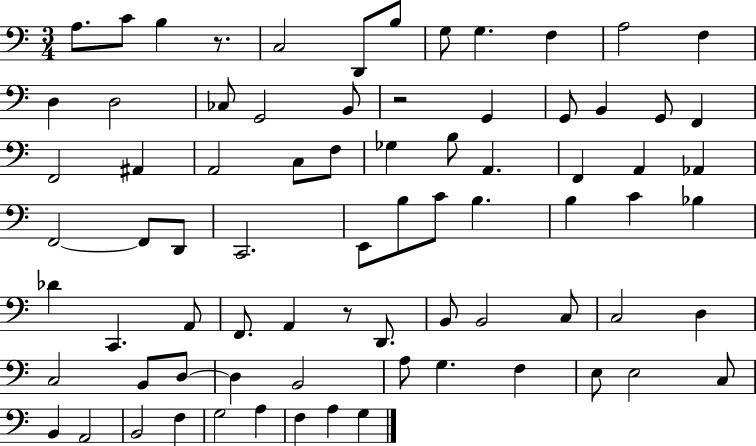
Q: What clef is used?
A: bass